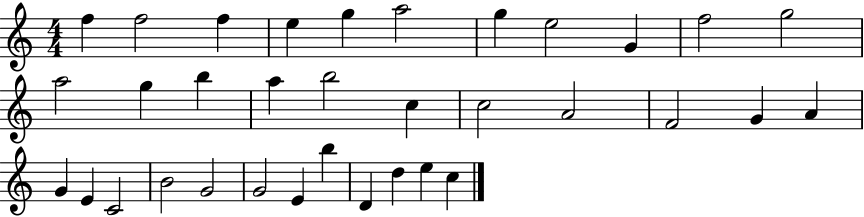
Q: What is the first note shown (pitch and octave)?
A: F5